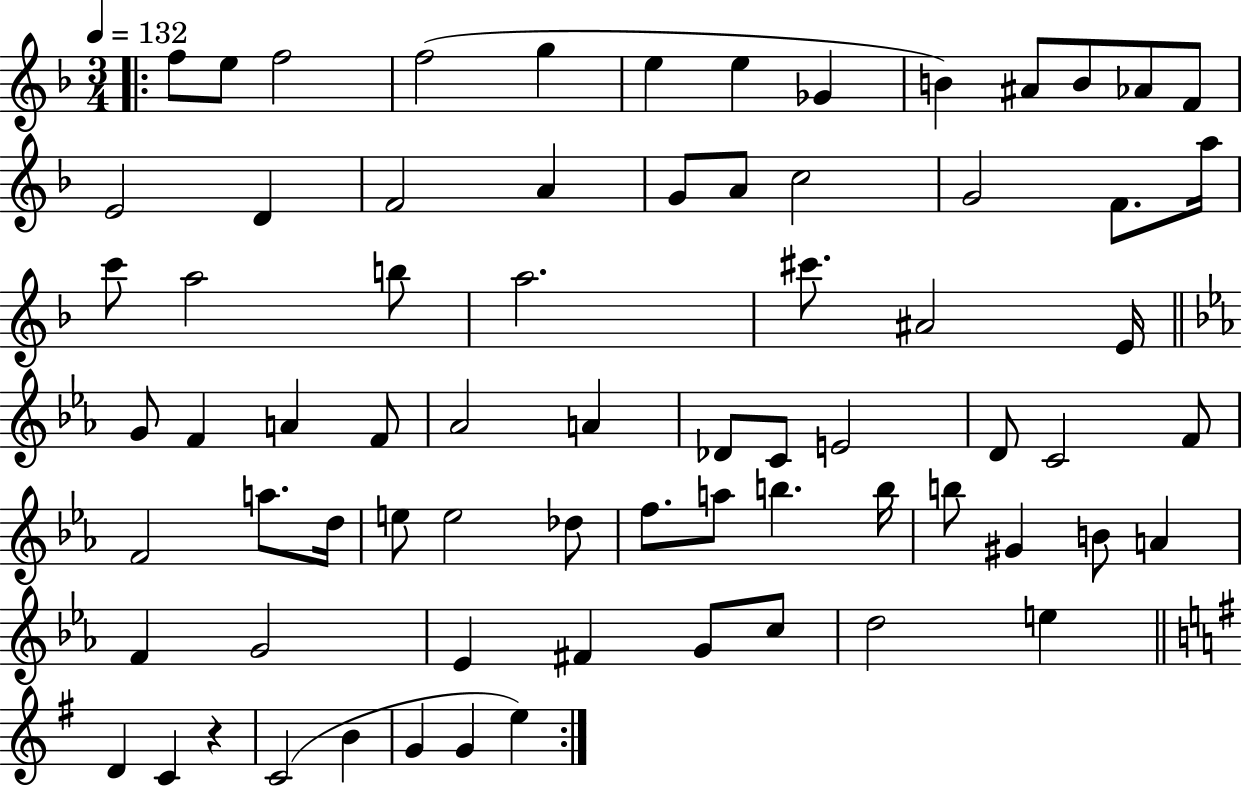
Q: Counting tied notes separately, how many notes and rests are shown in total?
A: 72